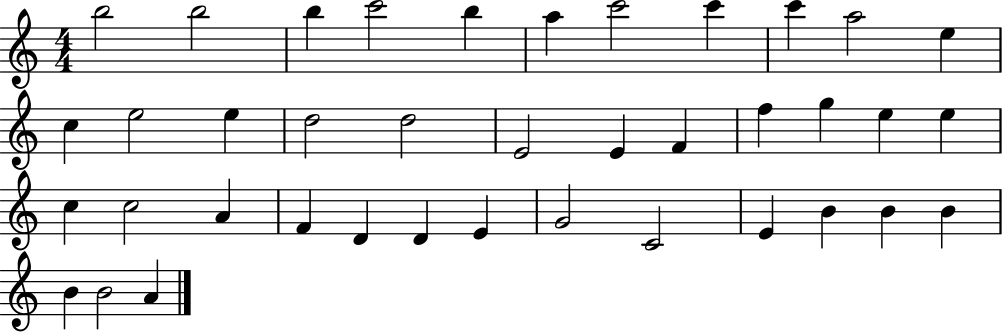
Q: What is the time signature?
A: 4/4